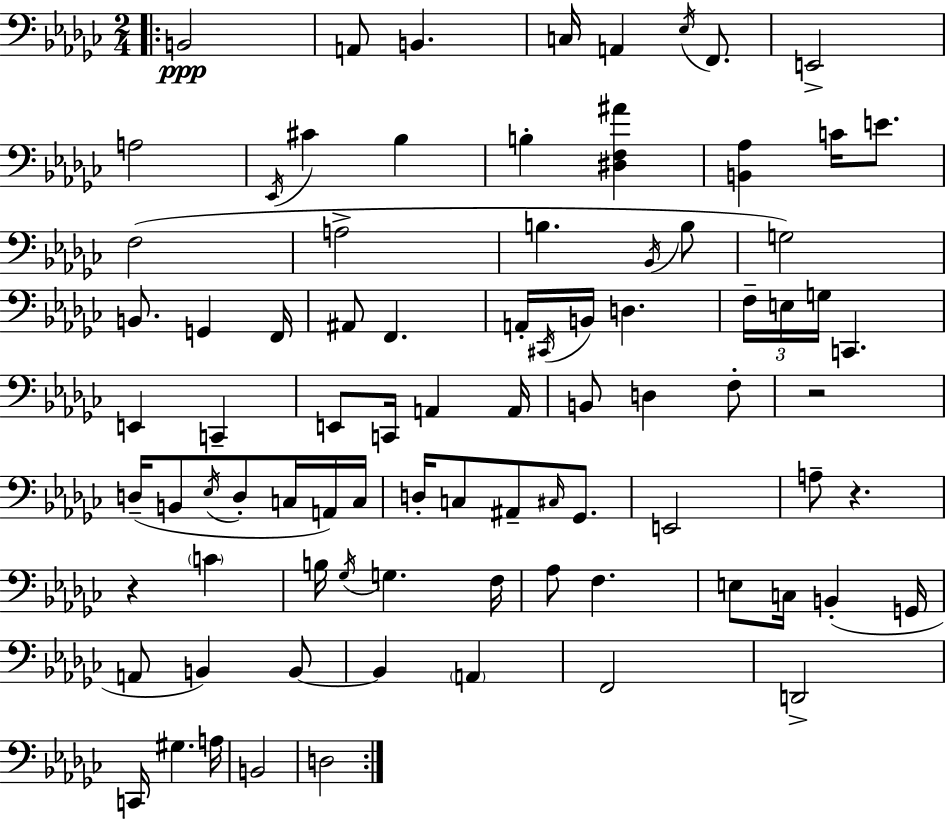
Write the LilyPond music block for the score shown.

{
  \clef bass
  \numericTimeSignature
  \time 2/4
  \key ees \minor
  \repeat volta 2 { \bar ".|:" b,2\ppp | a,8 b,4. | c16 a,4 \acciaccatura { ees16 } f,8. | e,2-> | \break a2 | \acciaccatura { ees,16 } cis'4 bes4 | b4-. <dis f ais'>4 | <b, aes>4 c'16 e'8. | \break f2( | a2-> | b4. \acciaccatura { bes,16 } b8 | g2) | \break b,8. g,4 f,16 | ais,8 f,4. | a,16-. \acciaccatura { cis,16 } b,16 d4. | \tuplet 3/2 { f16-- e16 g16 } c,4. | \break e,4 c,4-- | e,8 c,16 a,4 a,16 | b,8 d4 f8-. | r2 | \break d16--( b,8 \acciaccatura { ees16 } d8-. c16 a,16) c16 | d16-. c8 ais,8-- \grace { cis16 } ges,8. | e,2 | a8-- r4. | \break r4 \parenthesize c'4 | b16 \acciaccatura { ges16 } g4. f16 | aes8 f4. | e8 c16 b,4-.( g,16 | \break a,8 b,4) b,8~ | b,4 \parenthesize a,4 | f,2 | d,2-> | \break c,16 gis4. a16 | b,2 | d2 | }
}